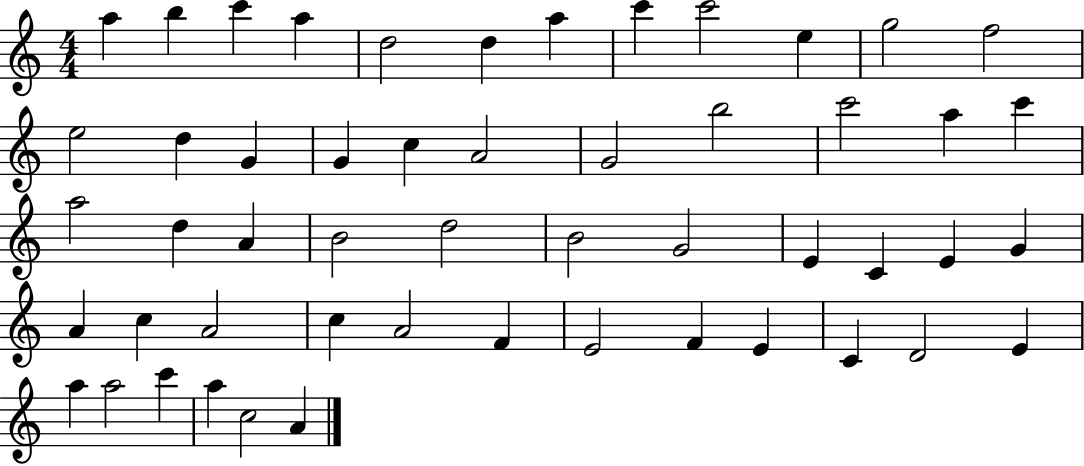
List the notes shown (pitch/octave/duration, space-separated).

A5/q B5/q C6/q A5/q D5/h D5/q A5/q C6/q C6/h E5/q G5/h F5/h E5/h D5/q G4/q G4/q C5/q A4/h G4/h B5/h C6/h A5/q C6/q A5/h D5/q A4/q B4/h D5/h B4/h G4/h E4/q C4/q E4/q G4/q A4/q C5/q A4/h C5/q A4/h F4/q E4/h F4/q E4/q C4/q D4/h E4/q A5/q A5/h C6/q A5/q C5/h A4/q